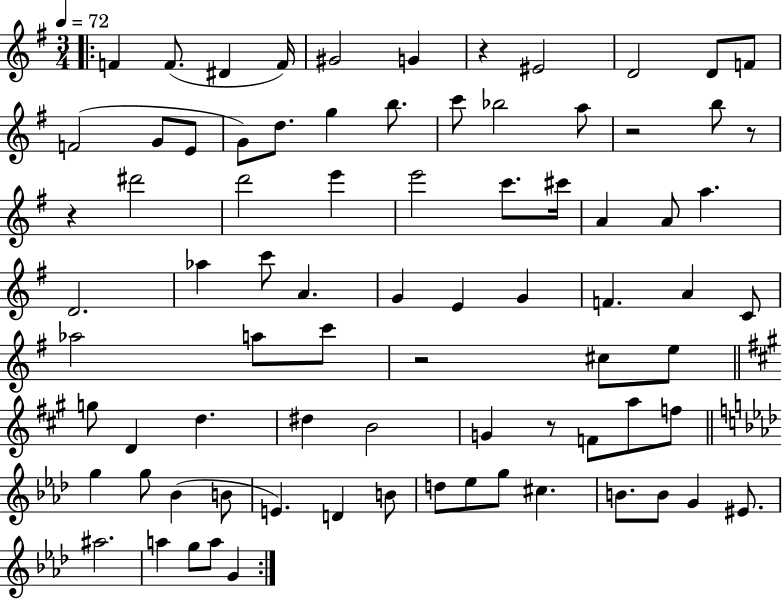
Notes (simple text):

F4/q F4/e. D#4/q F4/s G#4/h G4/q R/q E#4/h D4/h D4/e F4/e F4/h G4/e E4/e G4/e D5/e. G5/q B5/e. C6/e Bb5/h A5/e R/h B5/e R/e R/q D#6/h D6/h E6/q E6/h C6/e. C#6/s A4/q A4/e A5/q. D4/h. Ab5/q C6/e A4/q. G4/q E4/q G4/q F4/q. A4/q C4/e Ab5/h A5/e C6/e R/h C#5/e E5/e G5/e D4/q D5/q. D#5/q B4/h G4/q R/e F4/e A5/e F5/e G5/q G5/e Bb4/q B4/e E4/q. D4/q B4/e D5/e Eb5/e G5/e C#5/q. B4/e. B4/e G4/q E#4/e. A#5/h. A5/q G5/e A5/e G4/q